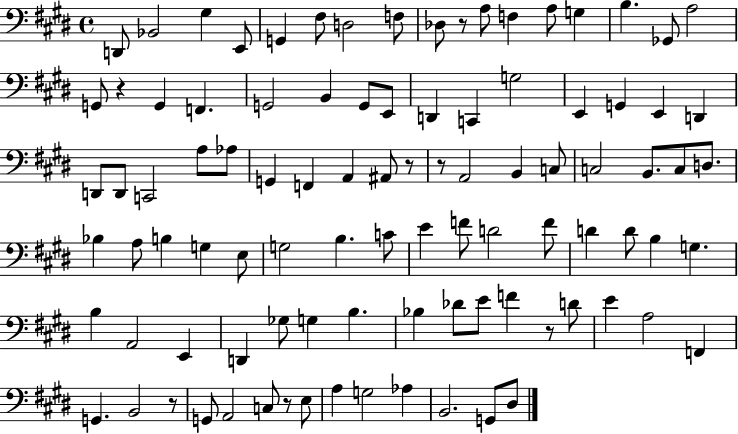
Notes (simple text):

D2/e Bb2/h G#3/q E2/e G2/q F#3/e D3/h F3/e Db3/e R/e A3/e F3/q A3/e G3/q B3/q. Gb2/e A3/h G2/e R/q G2/q F2/q. G2/h B2/q G2/e E2/e D2/q C2/q G3/h E2/q G2/q E2/q D2/q D2/e D2/e C2/h A3/e Ab3/e G2/q F2/q A2/q A#2/e R/e R/e A2/h B2/q C3/e C3/h B2/e. C3/e D3/e. Bb3/q A3/e B3/q G3/q E3/e G3/h B3/q. C4/e E4/q F4/e D4/h F4/e D4/q D4/e B3/q G3/q. B3/q A2/h E2/q D2/q Gb3/e G3/q B3/q. Bb3/q Db4/e E4/e F4/q R/e D4/e E4/q A3/h F2/q G2/q. B2/h R/e G2/e A2/h C3/e R/e E3/e A3/q G3/h Ab3/q B2/h. G2/e D#3/e